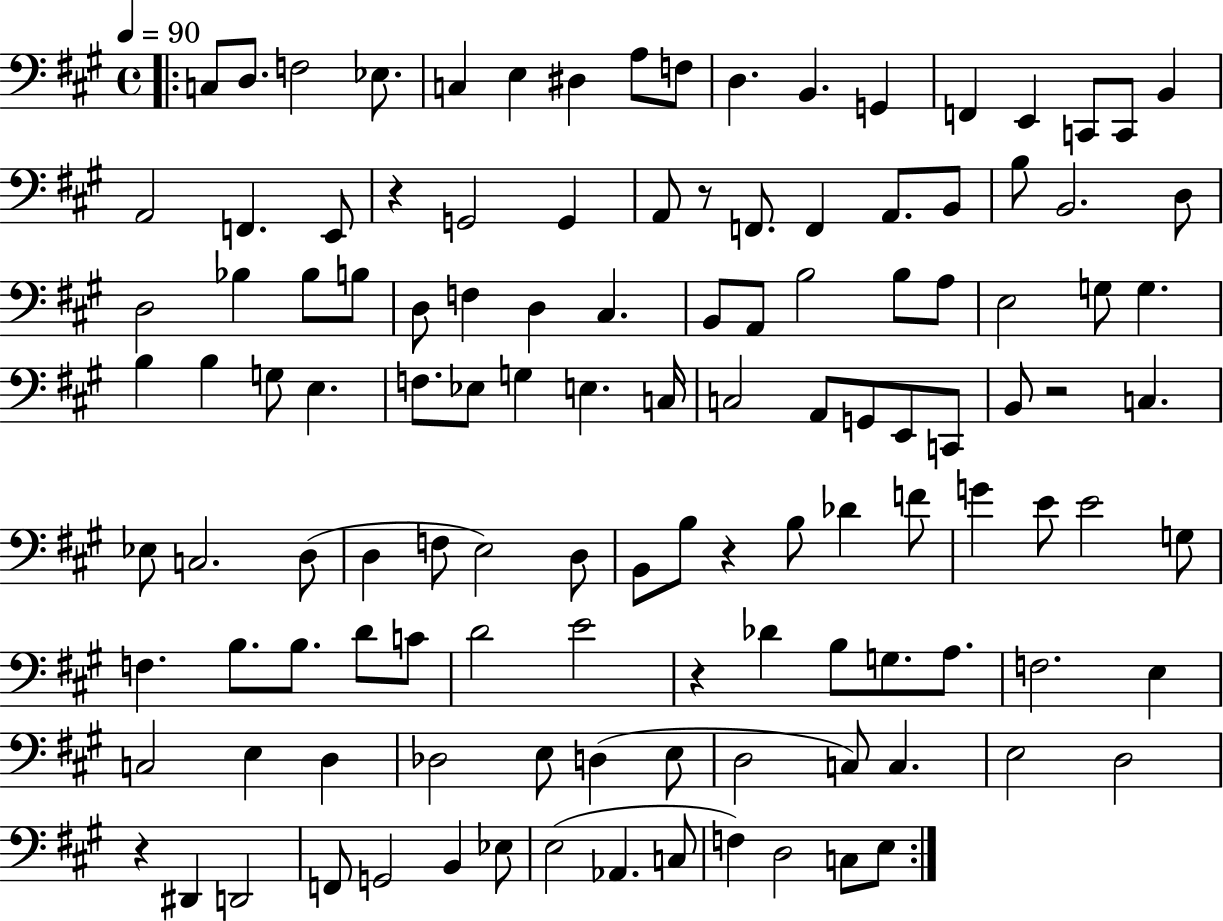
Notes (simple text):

C3/e D3/e. F3/h Eb3/e. C3/q E3/q D#3/q A3/e F3/e D3/q. B2/q. G2/q F2/q E2/q C2/e C2/e B2/q A2/h F2/q. E2/e R/q G2/h G2/q A2/e R/e F2/e. F2/q A2/e. B2/e B3/e B2/h. D3/e D3/h Bb3/q Bb3/e B3/e D3/e F3/q D3/q C#3/q. B2/e A2/e B3/h B3/e A3/e E3/h G3/e G3/q. B3/q B3/q G3/e E3/q. F3/e. Eb3/e G3/q E3/q. C3/s C3/h A2/e G2/e E2/e C2/e B2/e R/h C3/q. Eb3/e C3/h. D3/e D3/q F3/e E3/h D3/e B2/e B3/e R/q B3/e Db4/q F4/e G4/q E4/e E4/h G3/e F3/q. B3/e. B3/e. D4/e C4/e D4/h E4/h R/q Db4/q B3/e G3/e. A3/e. F3/h. E3/q C3/h E3/q D3/q Db3/h E3/e D3/q E3/e D3/h C3/e C3/q. E3/h D3/h R/q D#2/q D2/h F2/e G2/h B2/q Eb3/e E3/h Ab2/q. C3/e F3/q D3/h C3/e E3/e